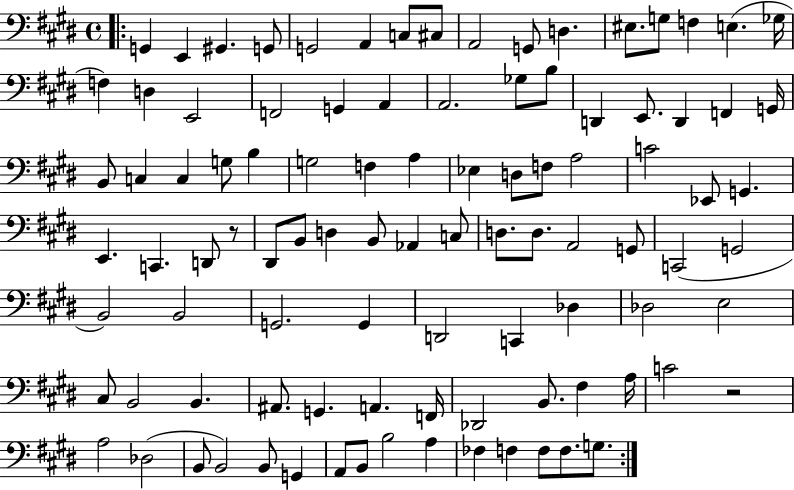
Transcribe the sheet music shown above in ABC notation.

X:1
T:
M:C
L:1/8
K:E clef=bass
|: =G,,2 E,,2 ^G,,3 =G,, | =G,,4 A,,2 =C, ^C, | A,,4 =G,, =D,3 | ^E,3/2 =G, =F,2 (=E,3 _G,/2 |
=F,2) =D,2 E,,4 | =F,,4 =G,,2 A,,2 | A,,6 _G, B, | =D,,2 E,,3/2 =D,,2 =F,,2 =G,,/2 |
B,, =C,2 =C,2 =G, B,2 | =G,4 =F,2 A,2 | _E,2 =D, =F, A,4 | =C4 _E,, =G,,3 |
E,,3 =C,,3 =D,, z | D,, B,, =D,2 B,, _A,,2 =C, | =D,3/2 =D,3/2 A,,4 =G,, | (=C,,4 =G,,4 |
B,,4) B,,4 | =G,,6 =G,,2 | =D,,4 =C,,2 _D,2 | _D,4 E,4 |
C, B,,4 B,,3 | ^A,,3/2 =G,,3 =A,,3 =F,,/2 | _D,,4 B,,3/2 F,2 A,/2 | =C4 z4 |
A,4 (_D,4 | B,, B,,4) B,, =G,,2 | A,, B,, B,4 A,2 | _F,2 =F,2 =F, =F,3/2 =G,3/2 :|